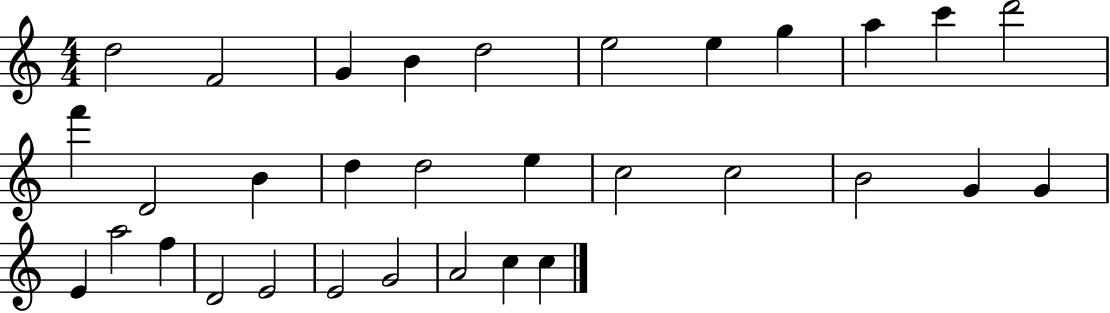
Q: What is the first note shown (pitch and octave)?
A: D5